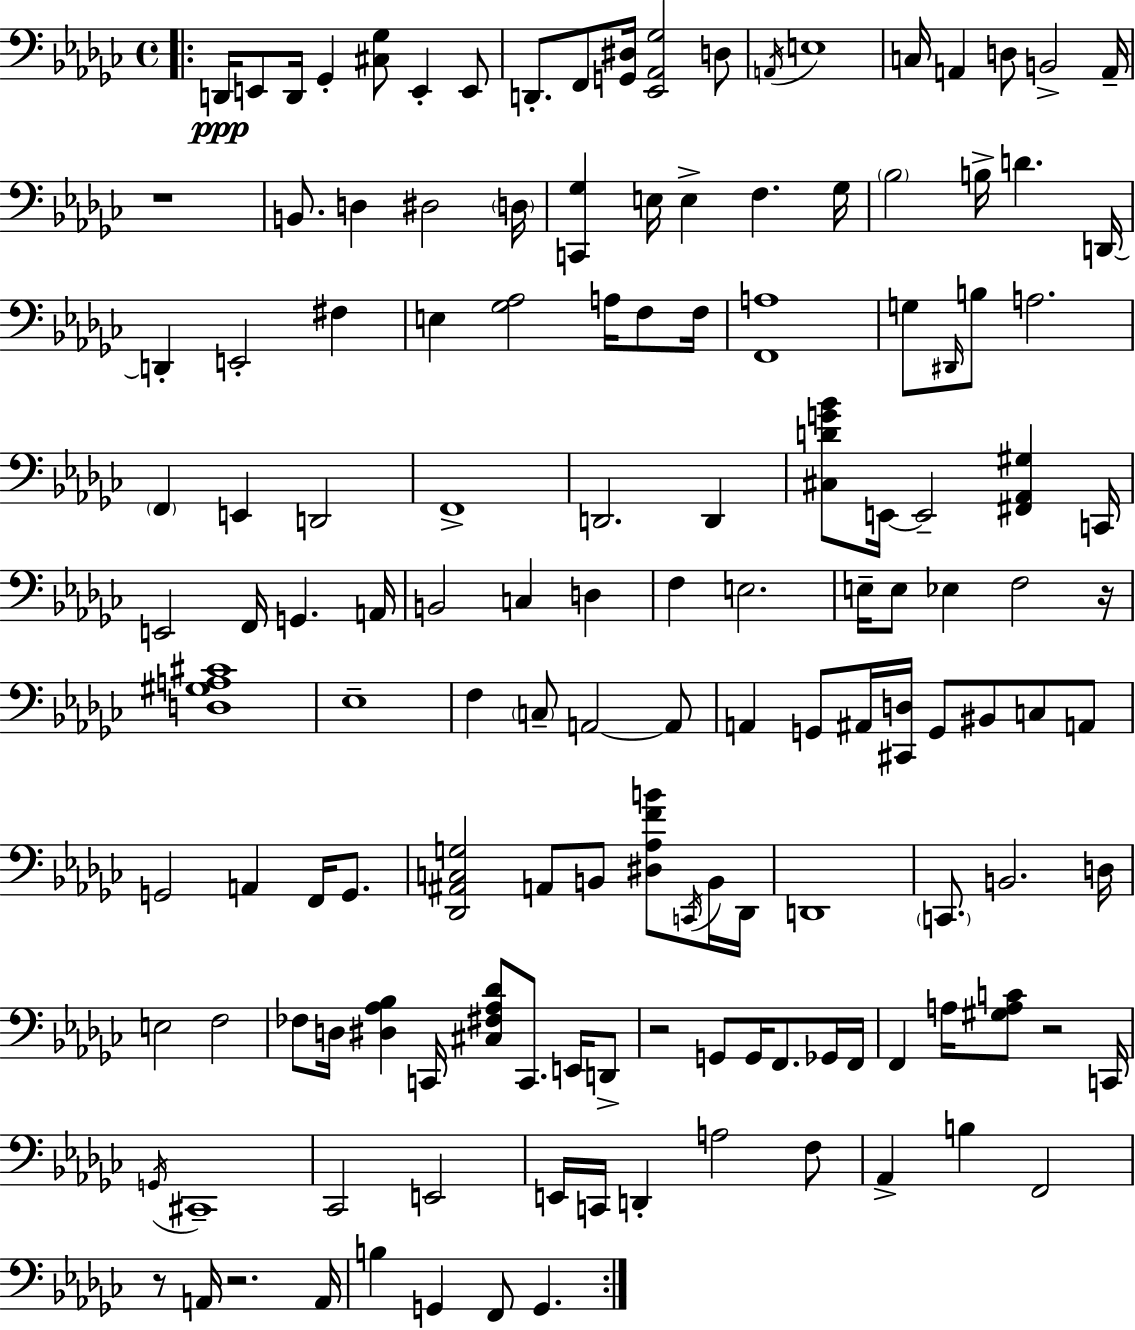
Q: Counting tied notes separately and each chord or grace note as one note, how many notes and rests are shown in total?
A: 141